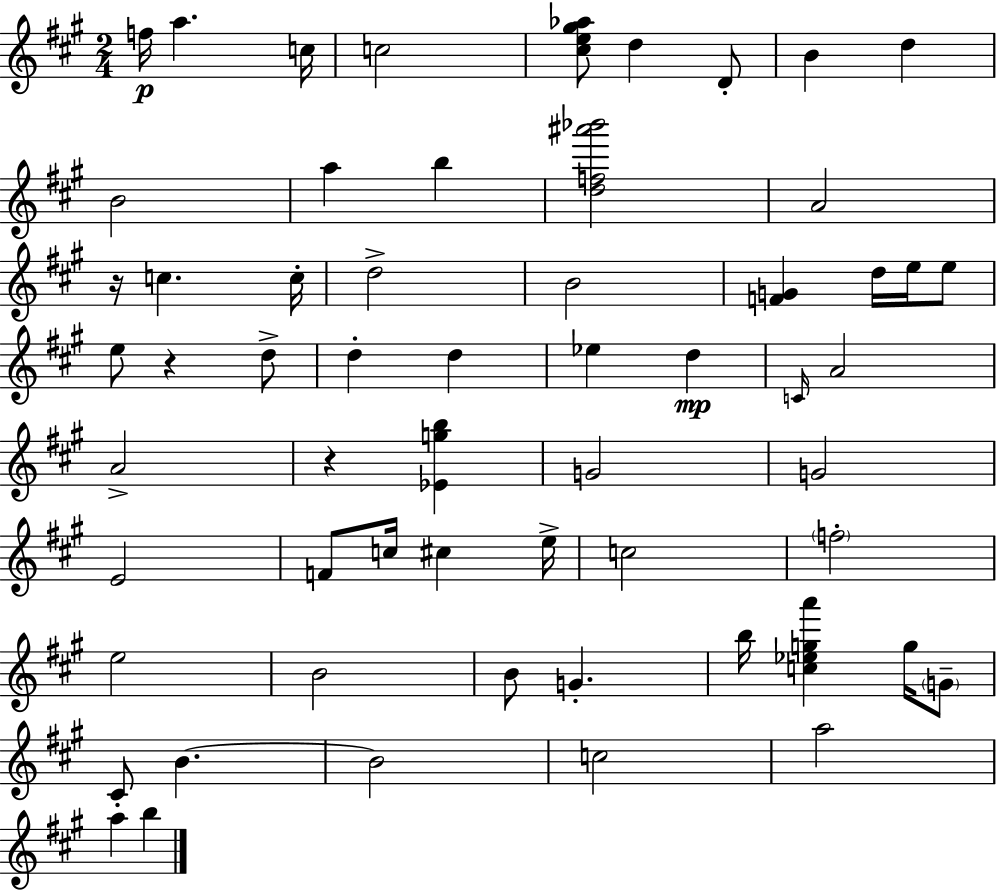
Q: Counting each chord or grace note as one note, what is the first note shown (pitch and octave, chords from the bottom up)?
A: F5